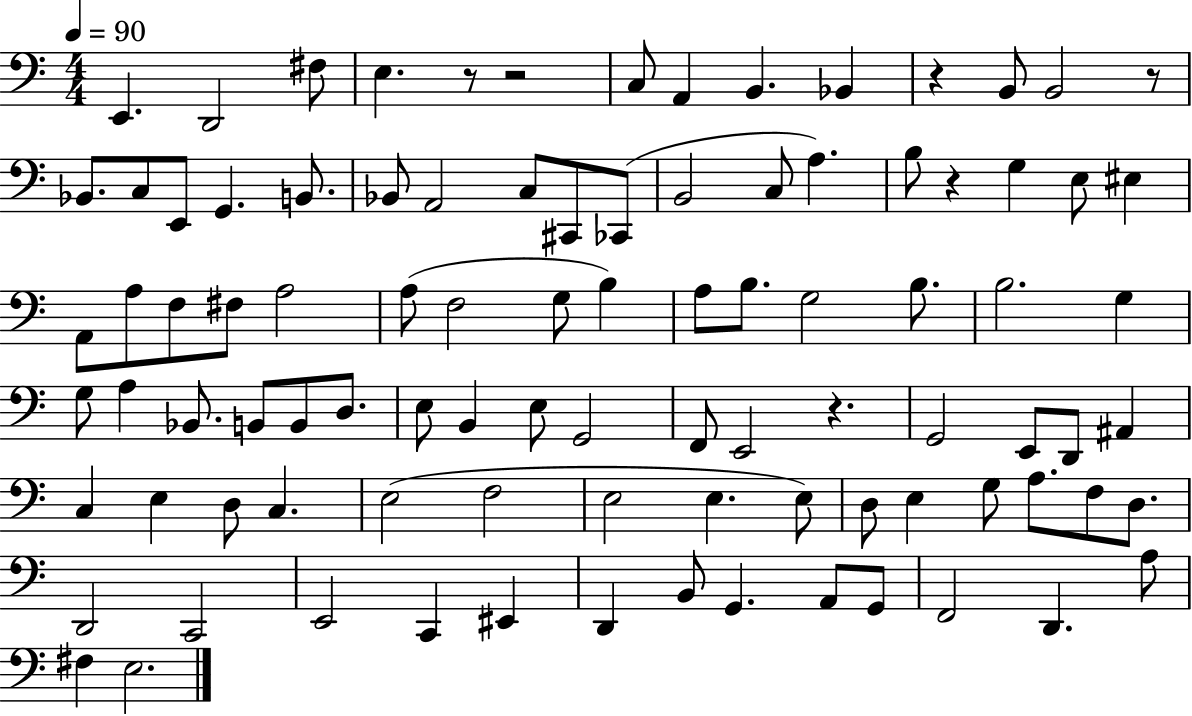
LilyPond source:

{
  \clef bass
  \numericTimeSignature
  \time 4/4
  \key c \major
  \tempo 4 = 90
  e,4. d,2 fis8 | e4. r8 r2 | c8 a,4 b,4. bes,4 | r4 b,8 b,2 r8 | \break bes,8. c8 e,8 g,4. b,8. | bes,8 a,2 c8 cis,8 ces,8( | b,2 c8 a4.) | b8 r4 g4 e8 eis4 | \break a,8 a8 f8 fis8 a2 | a8( f2 g8 b4) | a8 b8. g2 b8. | b2. g4 | \break g8 a4 bes,8. b,8 b,8 d8. | e8 b,4 e8 g,2 | f,8 e,2 r4. | g,2 e,8 d,8 ais,4 | \break c4 e4 d8 c4. | e2( f2 | e2 e4. e8) | d8 e4 g8 a8. f8 d8. | \break d,2 c,2 | e,2 c,4 eis,4 | d,4 b,8 g,4. a,8 g,8 | f,2 d,4. a8 | \break fis4 e2. | \bar "|."
}